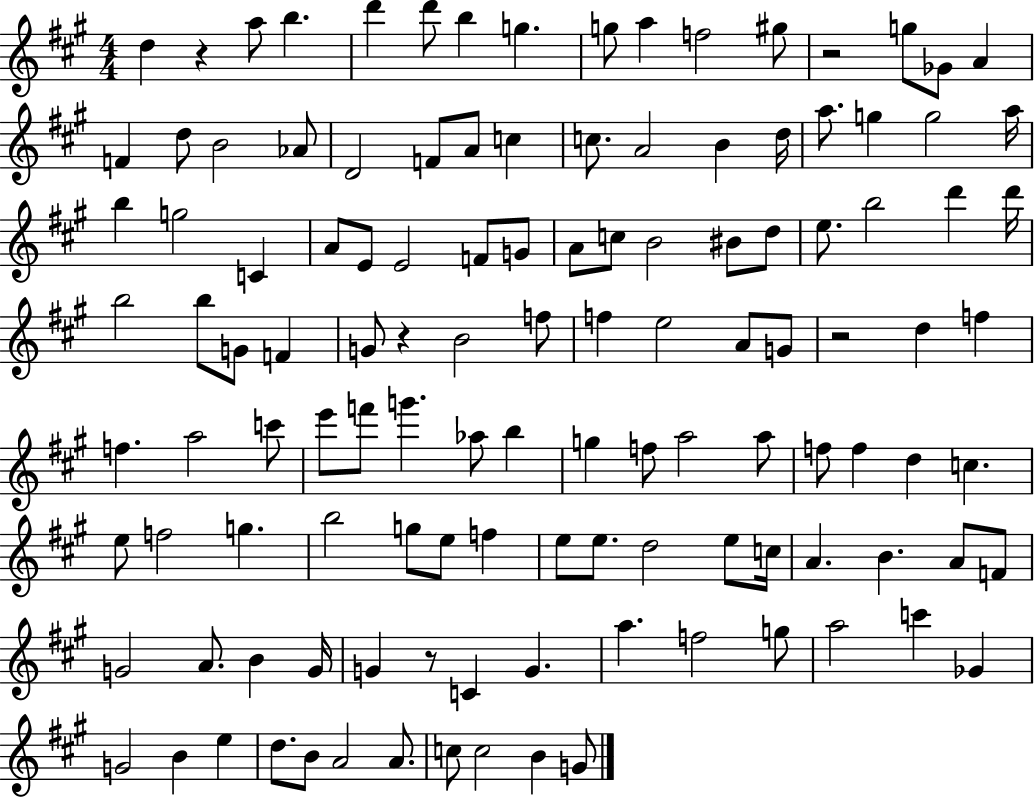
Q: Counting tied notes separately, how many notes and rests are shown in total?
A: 121